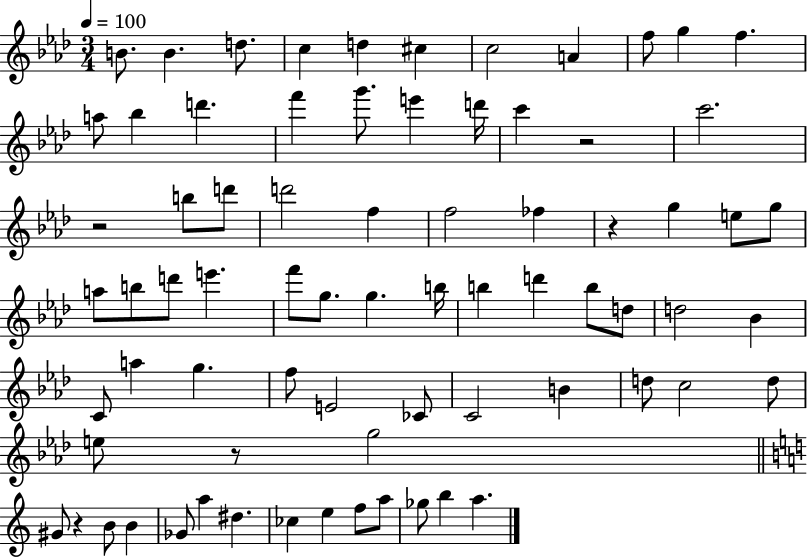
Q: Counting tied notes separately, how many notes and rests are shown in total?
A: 74